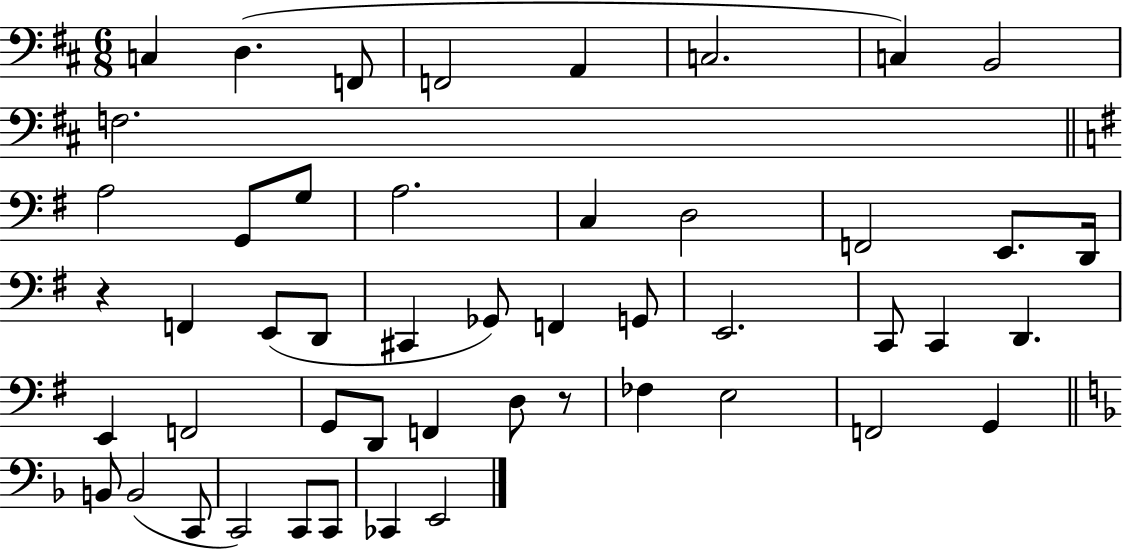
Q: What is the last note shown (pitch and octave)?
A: E2